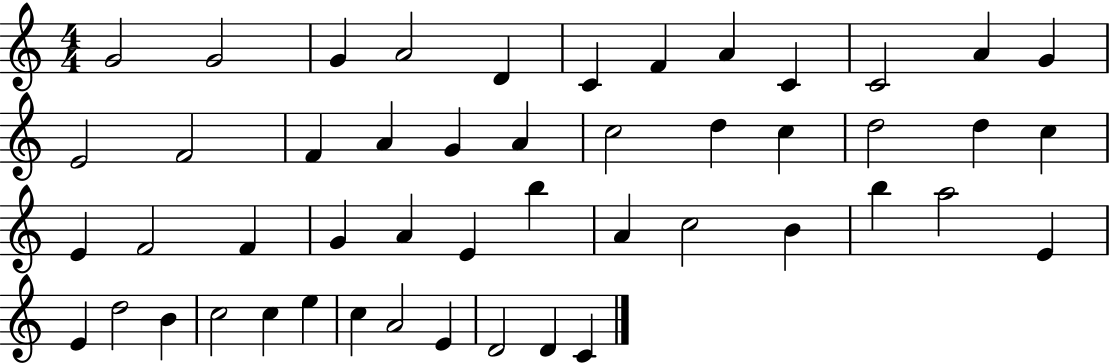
G4/h G4/h G4/q A4/h D4/q C4/q F4/q A4/q C4/q C4/h A4/q G4/q E4/h F4/h F4/q A4/q G4/q A4/q C5/h D5/q C5/q D5/h D5/q C5/q E4/q F4/h F4/q G4/q A4/q E4/q B5/q A4/q C5/h B4/q B5/q A5/h E4/q E4/q D5/h B4/q C5/h C5/q E5/q C5/q A4/h E4/q D4/h D4/q C4/q